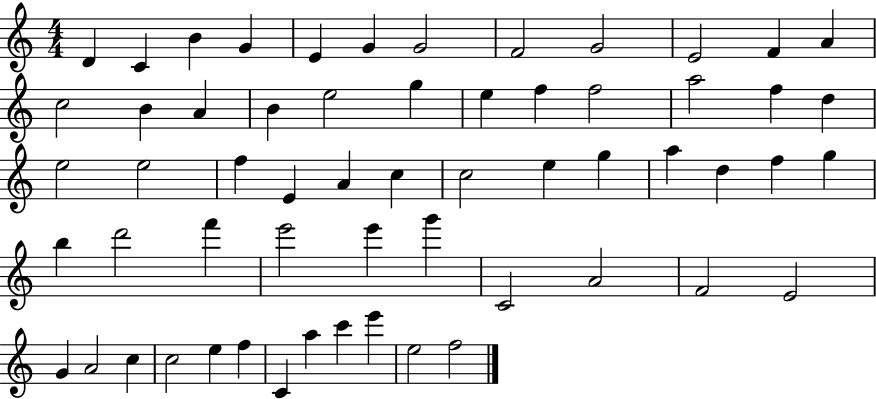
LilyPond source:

{
  \clef treble
  \numericTimeSignature
  \time 4/4
  \key c \major
  d'4 c'4 b'4 g'4 | e'4 g'4 g'2 | f'2 g'2 | e'2 f'4 a'4 | \break c''2 b'4 a'4 | b'4 e''2 g''4 | e''4 f''4 f''2 | a''2 f''4 d''4 | \break e''2 e''2 | f''4 e'4 a'4 c''4 | c''2 e''4 g''4 | a''4 d''4 f''4 g''4 | \break b''4 d'''2 f'''4 | e'''2 e'''4 g'''4 | c'2 a'2 | f'2 e'2 | \break g'4 a'2 c''4 | c''2 e''4 f''4 | c'4 a''4 c'''4 e'''4 | e''2 f''2 | \break \bar "|."
}